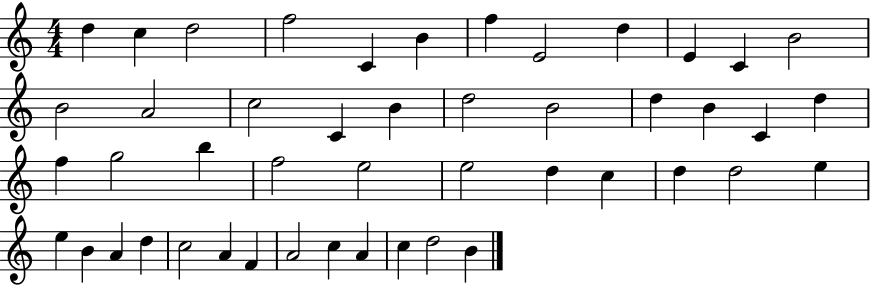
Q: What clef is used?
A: treble